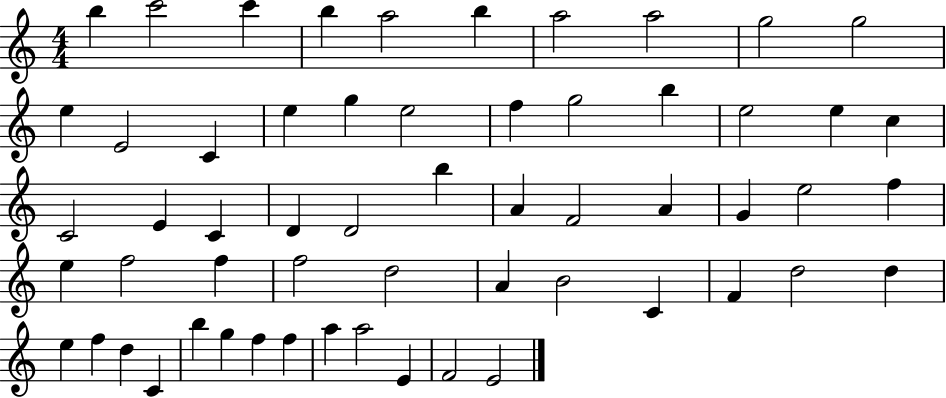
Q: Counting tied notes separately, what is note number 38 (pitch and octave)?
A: F5